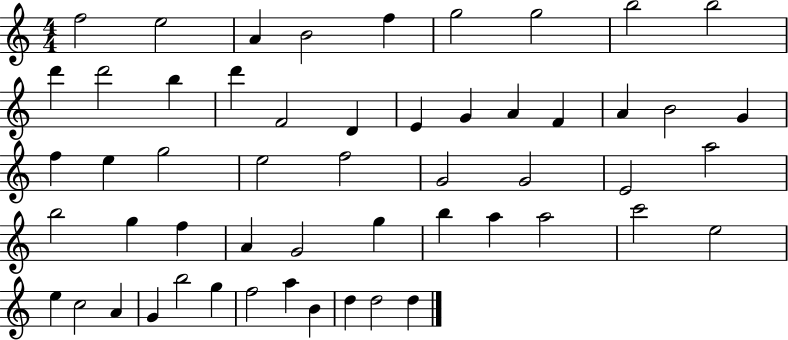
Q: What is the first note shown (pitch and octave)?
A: F5